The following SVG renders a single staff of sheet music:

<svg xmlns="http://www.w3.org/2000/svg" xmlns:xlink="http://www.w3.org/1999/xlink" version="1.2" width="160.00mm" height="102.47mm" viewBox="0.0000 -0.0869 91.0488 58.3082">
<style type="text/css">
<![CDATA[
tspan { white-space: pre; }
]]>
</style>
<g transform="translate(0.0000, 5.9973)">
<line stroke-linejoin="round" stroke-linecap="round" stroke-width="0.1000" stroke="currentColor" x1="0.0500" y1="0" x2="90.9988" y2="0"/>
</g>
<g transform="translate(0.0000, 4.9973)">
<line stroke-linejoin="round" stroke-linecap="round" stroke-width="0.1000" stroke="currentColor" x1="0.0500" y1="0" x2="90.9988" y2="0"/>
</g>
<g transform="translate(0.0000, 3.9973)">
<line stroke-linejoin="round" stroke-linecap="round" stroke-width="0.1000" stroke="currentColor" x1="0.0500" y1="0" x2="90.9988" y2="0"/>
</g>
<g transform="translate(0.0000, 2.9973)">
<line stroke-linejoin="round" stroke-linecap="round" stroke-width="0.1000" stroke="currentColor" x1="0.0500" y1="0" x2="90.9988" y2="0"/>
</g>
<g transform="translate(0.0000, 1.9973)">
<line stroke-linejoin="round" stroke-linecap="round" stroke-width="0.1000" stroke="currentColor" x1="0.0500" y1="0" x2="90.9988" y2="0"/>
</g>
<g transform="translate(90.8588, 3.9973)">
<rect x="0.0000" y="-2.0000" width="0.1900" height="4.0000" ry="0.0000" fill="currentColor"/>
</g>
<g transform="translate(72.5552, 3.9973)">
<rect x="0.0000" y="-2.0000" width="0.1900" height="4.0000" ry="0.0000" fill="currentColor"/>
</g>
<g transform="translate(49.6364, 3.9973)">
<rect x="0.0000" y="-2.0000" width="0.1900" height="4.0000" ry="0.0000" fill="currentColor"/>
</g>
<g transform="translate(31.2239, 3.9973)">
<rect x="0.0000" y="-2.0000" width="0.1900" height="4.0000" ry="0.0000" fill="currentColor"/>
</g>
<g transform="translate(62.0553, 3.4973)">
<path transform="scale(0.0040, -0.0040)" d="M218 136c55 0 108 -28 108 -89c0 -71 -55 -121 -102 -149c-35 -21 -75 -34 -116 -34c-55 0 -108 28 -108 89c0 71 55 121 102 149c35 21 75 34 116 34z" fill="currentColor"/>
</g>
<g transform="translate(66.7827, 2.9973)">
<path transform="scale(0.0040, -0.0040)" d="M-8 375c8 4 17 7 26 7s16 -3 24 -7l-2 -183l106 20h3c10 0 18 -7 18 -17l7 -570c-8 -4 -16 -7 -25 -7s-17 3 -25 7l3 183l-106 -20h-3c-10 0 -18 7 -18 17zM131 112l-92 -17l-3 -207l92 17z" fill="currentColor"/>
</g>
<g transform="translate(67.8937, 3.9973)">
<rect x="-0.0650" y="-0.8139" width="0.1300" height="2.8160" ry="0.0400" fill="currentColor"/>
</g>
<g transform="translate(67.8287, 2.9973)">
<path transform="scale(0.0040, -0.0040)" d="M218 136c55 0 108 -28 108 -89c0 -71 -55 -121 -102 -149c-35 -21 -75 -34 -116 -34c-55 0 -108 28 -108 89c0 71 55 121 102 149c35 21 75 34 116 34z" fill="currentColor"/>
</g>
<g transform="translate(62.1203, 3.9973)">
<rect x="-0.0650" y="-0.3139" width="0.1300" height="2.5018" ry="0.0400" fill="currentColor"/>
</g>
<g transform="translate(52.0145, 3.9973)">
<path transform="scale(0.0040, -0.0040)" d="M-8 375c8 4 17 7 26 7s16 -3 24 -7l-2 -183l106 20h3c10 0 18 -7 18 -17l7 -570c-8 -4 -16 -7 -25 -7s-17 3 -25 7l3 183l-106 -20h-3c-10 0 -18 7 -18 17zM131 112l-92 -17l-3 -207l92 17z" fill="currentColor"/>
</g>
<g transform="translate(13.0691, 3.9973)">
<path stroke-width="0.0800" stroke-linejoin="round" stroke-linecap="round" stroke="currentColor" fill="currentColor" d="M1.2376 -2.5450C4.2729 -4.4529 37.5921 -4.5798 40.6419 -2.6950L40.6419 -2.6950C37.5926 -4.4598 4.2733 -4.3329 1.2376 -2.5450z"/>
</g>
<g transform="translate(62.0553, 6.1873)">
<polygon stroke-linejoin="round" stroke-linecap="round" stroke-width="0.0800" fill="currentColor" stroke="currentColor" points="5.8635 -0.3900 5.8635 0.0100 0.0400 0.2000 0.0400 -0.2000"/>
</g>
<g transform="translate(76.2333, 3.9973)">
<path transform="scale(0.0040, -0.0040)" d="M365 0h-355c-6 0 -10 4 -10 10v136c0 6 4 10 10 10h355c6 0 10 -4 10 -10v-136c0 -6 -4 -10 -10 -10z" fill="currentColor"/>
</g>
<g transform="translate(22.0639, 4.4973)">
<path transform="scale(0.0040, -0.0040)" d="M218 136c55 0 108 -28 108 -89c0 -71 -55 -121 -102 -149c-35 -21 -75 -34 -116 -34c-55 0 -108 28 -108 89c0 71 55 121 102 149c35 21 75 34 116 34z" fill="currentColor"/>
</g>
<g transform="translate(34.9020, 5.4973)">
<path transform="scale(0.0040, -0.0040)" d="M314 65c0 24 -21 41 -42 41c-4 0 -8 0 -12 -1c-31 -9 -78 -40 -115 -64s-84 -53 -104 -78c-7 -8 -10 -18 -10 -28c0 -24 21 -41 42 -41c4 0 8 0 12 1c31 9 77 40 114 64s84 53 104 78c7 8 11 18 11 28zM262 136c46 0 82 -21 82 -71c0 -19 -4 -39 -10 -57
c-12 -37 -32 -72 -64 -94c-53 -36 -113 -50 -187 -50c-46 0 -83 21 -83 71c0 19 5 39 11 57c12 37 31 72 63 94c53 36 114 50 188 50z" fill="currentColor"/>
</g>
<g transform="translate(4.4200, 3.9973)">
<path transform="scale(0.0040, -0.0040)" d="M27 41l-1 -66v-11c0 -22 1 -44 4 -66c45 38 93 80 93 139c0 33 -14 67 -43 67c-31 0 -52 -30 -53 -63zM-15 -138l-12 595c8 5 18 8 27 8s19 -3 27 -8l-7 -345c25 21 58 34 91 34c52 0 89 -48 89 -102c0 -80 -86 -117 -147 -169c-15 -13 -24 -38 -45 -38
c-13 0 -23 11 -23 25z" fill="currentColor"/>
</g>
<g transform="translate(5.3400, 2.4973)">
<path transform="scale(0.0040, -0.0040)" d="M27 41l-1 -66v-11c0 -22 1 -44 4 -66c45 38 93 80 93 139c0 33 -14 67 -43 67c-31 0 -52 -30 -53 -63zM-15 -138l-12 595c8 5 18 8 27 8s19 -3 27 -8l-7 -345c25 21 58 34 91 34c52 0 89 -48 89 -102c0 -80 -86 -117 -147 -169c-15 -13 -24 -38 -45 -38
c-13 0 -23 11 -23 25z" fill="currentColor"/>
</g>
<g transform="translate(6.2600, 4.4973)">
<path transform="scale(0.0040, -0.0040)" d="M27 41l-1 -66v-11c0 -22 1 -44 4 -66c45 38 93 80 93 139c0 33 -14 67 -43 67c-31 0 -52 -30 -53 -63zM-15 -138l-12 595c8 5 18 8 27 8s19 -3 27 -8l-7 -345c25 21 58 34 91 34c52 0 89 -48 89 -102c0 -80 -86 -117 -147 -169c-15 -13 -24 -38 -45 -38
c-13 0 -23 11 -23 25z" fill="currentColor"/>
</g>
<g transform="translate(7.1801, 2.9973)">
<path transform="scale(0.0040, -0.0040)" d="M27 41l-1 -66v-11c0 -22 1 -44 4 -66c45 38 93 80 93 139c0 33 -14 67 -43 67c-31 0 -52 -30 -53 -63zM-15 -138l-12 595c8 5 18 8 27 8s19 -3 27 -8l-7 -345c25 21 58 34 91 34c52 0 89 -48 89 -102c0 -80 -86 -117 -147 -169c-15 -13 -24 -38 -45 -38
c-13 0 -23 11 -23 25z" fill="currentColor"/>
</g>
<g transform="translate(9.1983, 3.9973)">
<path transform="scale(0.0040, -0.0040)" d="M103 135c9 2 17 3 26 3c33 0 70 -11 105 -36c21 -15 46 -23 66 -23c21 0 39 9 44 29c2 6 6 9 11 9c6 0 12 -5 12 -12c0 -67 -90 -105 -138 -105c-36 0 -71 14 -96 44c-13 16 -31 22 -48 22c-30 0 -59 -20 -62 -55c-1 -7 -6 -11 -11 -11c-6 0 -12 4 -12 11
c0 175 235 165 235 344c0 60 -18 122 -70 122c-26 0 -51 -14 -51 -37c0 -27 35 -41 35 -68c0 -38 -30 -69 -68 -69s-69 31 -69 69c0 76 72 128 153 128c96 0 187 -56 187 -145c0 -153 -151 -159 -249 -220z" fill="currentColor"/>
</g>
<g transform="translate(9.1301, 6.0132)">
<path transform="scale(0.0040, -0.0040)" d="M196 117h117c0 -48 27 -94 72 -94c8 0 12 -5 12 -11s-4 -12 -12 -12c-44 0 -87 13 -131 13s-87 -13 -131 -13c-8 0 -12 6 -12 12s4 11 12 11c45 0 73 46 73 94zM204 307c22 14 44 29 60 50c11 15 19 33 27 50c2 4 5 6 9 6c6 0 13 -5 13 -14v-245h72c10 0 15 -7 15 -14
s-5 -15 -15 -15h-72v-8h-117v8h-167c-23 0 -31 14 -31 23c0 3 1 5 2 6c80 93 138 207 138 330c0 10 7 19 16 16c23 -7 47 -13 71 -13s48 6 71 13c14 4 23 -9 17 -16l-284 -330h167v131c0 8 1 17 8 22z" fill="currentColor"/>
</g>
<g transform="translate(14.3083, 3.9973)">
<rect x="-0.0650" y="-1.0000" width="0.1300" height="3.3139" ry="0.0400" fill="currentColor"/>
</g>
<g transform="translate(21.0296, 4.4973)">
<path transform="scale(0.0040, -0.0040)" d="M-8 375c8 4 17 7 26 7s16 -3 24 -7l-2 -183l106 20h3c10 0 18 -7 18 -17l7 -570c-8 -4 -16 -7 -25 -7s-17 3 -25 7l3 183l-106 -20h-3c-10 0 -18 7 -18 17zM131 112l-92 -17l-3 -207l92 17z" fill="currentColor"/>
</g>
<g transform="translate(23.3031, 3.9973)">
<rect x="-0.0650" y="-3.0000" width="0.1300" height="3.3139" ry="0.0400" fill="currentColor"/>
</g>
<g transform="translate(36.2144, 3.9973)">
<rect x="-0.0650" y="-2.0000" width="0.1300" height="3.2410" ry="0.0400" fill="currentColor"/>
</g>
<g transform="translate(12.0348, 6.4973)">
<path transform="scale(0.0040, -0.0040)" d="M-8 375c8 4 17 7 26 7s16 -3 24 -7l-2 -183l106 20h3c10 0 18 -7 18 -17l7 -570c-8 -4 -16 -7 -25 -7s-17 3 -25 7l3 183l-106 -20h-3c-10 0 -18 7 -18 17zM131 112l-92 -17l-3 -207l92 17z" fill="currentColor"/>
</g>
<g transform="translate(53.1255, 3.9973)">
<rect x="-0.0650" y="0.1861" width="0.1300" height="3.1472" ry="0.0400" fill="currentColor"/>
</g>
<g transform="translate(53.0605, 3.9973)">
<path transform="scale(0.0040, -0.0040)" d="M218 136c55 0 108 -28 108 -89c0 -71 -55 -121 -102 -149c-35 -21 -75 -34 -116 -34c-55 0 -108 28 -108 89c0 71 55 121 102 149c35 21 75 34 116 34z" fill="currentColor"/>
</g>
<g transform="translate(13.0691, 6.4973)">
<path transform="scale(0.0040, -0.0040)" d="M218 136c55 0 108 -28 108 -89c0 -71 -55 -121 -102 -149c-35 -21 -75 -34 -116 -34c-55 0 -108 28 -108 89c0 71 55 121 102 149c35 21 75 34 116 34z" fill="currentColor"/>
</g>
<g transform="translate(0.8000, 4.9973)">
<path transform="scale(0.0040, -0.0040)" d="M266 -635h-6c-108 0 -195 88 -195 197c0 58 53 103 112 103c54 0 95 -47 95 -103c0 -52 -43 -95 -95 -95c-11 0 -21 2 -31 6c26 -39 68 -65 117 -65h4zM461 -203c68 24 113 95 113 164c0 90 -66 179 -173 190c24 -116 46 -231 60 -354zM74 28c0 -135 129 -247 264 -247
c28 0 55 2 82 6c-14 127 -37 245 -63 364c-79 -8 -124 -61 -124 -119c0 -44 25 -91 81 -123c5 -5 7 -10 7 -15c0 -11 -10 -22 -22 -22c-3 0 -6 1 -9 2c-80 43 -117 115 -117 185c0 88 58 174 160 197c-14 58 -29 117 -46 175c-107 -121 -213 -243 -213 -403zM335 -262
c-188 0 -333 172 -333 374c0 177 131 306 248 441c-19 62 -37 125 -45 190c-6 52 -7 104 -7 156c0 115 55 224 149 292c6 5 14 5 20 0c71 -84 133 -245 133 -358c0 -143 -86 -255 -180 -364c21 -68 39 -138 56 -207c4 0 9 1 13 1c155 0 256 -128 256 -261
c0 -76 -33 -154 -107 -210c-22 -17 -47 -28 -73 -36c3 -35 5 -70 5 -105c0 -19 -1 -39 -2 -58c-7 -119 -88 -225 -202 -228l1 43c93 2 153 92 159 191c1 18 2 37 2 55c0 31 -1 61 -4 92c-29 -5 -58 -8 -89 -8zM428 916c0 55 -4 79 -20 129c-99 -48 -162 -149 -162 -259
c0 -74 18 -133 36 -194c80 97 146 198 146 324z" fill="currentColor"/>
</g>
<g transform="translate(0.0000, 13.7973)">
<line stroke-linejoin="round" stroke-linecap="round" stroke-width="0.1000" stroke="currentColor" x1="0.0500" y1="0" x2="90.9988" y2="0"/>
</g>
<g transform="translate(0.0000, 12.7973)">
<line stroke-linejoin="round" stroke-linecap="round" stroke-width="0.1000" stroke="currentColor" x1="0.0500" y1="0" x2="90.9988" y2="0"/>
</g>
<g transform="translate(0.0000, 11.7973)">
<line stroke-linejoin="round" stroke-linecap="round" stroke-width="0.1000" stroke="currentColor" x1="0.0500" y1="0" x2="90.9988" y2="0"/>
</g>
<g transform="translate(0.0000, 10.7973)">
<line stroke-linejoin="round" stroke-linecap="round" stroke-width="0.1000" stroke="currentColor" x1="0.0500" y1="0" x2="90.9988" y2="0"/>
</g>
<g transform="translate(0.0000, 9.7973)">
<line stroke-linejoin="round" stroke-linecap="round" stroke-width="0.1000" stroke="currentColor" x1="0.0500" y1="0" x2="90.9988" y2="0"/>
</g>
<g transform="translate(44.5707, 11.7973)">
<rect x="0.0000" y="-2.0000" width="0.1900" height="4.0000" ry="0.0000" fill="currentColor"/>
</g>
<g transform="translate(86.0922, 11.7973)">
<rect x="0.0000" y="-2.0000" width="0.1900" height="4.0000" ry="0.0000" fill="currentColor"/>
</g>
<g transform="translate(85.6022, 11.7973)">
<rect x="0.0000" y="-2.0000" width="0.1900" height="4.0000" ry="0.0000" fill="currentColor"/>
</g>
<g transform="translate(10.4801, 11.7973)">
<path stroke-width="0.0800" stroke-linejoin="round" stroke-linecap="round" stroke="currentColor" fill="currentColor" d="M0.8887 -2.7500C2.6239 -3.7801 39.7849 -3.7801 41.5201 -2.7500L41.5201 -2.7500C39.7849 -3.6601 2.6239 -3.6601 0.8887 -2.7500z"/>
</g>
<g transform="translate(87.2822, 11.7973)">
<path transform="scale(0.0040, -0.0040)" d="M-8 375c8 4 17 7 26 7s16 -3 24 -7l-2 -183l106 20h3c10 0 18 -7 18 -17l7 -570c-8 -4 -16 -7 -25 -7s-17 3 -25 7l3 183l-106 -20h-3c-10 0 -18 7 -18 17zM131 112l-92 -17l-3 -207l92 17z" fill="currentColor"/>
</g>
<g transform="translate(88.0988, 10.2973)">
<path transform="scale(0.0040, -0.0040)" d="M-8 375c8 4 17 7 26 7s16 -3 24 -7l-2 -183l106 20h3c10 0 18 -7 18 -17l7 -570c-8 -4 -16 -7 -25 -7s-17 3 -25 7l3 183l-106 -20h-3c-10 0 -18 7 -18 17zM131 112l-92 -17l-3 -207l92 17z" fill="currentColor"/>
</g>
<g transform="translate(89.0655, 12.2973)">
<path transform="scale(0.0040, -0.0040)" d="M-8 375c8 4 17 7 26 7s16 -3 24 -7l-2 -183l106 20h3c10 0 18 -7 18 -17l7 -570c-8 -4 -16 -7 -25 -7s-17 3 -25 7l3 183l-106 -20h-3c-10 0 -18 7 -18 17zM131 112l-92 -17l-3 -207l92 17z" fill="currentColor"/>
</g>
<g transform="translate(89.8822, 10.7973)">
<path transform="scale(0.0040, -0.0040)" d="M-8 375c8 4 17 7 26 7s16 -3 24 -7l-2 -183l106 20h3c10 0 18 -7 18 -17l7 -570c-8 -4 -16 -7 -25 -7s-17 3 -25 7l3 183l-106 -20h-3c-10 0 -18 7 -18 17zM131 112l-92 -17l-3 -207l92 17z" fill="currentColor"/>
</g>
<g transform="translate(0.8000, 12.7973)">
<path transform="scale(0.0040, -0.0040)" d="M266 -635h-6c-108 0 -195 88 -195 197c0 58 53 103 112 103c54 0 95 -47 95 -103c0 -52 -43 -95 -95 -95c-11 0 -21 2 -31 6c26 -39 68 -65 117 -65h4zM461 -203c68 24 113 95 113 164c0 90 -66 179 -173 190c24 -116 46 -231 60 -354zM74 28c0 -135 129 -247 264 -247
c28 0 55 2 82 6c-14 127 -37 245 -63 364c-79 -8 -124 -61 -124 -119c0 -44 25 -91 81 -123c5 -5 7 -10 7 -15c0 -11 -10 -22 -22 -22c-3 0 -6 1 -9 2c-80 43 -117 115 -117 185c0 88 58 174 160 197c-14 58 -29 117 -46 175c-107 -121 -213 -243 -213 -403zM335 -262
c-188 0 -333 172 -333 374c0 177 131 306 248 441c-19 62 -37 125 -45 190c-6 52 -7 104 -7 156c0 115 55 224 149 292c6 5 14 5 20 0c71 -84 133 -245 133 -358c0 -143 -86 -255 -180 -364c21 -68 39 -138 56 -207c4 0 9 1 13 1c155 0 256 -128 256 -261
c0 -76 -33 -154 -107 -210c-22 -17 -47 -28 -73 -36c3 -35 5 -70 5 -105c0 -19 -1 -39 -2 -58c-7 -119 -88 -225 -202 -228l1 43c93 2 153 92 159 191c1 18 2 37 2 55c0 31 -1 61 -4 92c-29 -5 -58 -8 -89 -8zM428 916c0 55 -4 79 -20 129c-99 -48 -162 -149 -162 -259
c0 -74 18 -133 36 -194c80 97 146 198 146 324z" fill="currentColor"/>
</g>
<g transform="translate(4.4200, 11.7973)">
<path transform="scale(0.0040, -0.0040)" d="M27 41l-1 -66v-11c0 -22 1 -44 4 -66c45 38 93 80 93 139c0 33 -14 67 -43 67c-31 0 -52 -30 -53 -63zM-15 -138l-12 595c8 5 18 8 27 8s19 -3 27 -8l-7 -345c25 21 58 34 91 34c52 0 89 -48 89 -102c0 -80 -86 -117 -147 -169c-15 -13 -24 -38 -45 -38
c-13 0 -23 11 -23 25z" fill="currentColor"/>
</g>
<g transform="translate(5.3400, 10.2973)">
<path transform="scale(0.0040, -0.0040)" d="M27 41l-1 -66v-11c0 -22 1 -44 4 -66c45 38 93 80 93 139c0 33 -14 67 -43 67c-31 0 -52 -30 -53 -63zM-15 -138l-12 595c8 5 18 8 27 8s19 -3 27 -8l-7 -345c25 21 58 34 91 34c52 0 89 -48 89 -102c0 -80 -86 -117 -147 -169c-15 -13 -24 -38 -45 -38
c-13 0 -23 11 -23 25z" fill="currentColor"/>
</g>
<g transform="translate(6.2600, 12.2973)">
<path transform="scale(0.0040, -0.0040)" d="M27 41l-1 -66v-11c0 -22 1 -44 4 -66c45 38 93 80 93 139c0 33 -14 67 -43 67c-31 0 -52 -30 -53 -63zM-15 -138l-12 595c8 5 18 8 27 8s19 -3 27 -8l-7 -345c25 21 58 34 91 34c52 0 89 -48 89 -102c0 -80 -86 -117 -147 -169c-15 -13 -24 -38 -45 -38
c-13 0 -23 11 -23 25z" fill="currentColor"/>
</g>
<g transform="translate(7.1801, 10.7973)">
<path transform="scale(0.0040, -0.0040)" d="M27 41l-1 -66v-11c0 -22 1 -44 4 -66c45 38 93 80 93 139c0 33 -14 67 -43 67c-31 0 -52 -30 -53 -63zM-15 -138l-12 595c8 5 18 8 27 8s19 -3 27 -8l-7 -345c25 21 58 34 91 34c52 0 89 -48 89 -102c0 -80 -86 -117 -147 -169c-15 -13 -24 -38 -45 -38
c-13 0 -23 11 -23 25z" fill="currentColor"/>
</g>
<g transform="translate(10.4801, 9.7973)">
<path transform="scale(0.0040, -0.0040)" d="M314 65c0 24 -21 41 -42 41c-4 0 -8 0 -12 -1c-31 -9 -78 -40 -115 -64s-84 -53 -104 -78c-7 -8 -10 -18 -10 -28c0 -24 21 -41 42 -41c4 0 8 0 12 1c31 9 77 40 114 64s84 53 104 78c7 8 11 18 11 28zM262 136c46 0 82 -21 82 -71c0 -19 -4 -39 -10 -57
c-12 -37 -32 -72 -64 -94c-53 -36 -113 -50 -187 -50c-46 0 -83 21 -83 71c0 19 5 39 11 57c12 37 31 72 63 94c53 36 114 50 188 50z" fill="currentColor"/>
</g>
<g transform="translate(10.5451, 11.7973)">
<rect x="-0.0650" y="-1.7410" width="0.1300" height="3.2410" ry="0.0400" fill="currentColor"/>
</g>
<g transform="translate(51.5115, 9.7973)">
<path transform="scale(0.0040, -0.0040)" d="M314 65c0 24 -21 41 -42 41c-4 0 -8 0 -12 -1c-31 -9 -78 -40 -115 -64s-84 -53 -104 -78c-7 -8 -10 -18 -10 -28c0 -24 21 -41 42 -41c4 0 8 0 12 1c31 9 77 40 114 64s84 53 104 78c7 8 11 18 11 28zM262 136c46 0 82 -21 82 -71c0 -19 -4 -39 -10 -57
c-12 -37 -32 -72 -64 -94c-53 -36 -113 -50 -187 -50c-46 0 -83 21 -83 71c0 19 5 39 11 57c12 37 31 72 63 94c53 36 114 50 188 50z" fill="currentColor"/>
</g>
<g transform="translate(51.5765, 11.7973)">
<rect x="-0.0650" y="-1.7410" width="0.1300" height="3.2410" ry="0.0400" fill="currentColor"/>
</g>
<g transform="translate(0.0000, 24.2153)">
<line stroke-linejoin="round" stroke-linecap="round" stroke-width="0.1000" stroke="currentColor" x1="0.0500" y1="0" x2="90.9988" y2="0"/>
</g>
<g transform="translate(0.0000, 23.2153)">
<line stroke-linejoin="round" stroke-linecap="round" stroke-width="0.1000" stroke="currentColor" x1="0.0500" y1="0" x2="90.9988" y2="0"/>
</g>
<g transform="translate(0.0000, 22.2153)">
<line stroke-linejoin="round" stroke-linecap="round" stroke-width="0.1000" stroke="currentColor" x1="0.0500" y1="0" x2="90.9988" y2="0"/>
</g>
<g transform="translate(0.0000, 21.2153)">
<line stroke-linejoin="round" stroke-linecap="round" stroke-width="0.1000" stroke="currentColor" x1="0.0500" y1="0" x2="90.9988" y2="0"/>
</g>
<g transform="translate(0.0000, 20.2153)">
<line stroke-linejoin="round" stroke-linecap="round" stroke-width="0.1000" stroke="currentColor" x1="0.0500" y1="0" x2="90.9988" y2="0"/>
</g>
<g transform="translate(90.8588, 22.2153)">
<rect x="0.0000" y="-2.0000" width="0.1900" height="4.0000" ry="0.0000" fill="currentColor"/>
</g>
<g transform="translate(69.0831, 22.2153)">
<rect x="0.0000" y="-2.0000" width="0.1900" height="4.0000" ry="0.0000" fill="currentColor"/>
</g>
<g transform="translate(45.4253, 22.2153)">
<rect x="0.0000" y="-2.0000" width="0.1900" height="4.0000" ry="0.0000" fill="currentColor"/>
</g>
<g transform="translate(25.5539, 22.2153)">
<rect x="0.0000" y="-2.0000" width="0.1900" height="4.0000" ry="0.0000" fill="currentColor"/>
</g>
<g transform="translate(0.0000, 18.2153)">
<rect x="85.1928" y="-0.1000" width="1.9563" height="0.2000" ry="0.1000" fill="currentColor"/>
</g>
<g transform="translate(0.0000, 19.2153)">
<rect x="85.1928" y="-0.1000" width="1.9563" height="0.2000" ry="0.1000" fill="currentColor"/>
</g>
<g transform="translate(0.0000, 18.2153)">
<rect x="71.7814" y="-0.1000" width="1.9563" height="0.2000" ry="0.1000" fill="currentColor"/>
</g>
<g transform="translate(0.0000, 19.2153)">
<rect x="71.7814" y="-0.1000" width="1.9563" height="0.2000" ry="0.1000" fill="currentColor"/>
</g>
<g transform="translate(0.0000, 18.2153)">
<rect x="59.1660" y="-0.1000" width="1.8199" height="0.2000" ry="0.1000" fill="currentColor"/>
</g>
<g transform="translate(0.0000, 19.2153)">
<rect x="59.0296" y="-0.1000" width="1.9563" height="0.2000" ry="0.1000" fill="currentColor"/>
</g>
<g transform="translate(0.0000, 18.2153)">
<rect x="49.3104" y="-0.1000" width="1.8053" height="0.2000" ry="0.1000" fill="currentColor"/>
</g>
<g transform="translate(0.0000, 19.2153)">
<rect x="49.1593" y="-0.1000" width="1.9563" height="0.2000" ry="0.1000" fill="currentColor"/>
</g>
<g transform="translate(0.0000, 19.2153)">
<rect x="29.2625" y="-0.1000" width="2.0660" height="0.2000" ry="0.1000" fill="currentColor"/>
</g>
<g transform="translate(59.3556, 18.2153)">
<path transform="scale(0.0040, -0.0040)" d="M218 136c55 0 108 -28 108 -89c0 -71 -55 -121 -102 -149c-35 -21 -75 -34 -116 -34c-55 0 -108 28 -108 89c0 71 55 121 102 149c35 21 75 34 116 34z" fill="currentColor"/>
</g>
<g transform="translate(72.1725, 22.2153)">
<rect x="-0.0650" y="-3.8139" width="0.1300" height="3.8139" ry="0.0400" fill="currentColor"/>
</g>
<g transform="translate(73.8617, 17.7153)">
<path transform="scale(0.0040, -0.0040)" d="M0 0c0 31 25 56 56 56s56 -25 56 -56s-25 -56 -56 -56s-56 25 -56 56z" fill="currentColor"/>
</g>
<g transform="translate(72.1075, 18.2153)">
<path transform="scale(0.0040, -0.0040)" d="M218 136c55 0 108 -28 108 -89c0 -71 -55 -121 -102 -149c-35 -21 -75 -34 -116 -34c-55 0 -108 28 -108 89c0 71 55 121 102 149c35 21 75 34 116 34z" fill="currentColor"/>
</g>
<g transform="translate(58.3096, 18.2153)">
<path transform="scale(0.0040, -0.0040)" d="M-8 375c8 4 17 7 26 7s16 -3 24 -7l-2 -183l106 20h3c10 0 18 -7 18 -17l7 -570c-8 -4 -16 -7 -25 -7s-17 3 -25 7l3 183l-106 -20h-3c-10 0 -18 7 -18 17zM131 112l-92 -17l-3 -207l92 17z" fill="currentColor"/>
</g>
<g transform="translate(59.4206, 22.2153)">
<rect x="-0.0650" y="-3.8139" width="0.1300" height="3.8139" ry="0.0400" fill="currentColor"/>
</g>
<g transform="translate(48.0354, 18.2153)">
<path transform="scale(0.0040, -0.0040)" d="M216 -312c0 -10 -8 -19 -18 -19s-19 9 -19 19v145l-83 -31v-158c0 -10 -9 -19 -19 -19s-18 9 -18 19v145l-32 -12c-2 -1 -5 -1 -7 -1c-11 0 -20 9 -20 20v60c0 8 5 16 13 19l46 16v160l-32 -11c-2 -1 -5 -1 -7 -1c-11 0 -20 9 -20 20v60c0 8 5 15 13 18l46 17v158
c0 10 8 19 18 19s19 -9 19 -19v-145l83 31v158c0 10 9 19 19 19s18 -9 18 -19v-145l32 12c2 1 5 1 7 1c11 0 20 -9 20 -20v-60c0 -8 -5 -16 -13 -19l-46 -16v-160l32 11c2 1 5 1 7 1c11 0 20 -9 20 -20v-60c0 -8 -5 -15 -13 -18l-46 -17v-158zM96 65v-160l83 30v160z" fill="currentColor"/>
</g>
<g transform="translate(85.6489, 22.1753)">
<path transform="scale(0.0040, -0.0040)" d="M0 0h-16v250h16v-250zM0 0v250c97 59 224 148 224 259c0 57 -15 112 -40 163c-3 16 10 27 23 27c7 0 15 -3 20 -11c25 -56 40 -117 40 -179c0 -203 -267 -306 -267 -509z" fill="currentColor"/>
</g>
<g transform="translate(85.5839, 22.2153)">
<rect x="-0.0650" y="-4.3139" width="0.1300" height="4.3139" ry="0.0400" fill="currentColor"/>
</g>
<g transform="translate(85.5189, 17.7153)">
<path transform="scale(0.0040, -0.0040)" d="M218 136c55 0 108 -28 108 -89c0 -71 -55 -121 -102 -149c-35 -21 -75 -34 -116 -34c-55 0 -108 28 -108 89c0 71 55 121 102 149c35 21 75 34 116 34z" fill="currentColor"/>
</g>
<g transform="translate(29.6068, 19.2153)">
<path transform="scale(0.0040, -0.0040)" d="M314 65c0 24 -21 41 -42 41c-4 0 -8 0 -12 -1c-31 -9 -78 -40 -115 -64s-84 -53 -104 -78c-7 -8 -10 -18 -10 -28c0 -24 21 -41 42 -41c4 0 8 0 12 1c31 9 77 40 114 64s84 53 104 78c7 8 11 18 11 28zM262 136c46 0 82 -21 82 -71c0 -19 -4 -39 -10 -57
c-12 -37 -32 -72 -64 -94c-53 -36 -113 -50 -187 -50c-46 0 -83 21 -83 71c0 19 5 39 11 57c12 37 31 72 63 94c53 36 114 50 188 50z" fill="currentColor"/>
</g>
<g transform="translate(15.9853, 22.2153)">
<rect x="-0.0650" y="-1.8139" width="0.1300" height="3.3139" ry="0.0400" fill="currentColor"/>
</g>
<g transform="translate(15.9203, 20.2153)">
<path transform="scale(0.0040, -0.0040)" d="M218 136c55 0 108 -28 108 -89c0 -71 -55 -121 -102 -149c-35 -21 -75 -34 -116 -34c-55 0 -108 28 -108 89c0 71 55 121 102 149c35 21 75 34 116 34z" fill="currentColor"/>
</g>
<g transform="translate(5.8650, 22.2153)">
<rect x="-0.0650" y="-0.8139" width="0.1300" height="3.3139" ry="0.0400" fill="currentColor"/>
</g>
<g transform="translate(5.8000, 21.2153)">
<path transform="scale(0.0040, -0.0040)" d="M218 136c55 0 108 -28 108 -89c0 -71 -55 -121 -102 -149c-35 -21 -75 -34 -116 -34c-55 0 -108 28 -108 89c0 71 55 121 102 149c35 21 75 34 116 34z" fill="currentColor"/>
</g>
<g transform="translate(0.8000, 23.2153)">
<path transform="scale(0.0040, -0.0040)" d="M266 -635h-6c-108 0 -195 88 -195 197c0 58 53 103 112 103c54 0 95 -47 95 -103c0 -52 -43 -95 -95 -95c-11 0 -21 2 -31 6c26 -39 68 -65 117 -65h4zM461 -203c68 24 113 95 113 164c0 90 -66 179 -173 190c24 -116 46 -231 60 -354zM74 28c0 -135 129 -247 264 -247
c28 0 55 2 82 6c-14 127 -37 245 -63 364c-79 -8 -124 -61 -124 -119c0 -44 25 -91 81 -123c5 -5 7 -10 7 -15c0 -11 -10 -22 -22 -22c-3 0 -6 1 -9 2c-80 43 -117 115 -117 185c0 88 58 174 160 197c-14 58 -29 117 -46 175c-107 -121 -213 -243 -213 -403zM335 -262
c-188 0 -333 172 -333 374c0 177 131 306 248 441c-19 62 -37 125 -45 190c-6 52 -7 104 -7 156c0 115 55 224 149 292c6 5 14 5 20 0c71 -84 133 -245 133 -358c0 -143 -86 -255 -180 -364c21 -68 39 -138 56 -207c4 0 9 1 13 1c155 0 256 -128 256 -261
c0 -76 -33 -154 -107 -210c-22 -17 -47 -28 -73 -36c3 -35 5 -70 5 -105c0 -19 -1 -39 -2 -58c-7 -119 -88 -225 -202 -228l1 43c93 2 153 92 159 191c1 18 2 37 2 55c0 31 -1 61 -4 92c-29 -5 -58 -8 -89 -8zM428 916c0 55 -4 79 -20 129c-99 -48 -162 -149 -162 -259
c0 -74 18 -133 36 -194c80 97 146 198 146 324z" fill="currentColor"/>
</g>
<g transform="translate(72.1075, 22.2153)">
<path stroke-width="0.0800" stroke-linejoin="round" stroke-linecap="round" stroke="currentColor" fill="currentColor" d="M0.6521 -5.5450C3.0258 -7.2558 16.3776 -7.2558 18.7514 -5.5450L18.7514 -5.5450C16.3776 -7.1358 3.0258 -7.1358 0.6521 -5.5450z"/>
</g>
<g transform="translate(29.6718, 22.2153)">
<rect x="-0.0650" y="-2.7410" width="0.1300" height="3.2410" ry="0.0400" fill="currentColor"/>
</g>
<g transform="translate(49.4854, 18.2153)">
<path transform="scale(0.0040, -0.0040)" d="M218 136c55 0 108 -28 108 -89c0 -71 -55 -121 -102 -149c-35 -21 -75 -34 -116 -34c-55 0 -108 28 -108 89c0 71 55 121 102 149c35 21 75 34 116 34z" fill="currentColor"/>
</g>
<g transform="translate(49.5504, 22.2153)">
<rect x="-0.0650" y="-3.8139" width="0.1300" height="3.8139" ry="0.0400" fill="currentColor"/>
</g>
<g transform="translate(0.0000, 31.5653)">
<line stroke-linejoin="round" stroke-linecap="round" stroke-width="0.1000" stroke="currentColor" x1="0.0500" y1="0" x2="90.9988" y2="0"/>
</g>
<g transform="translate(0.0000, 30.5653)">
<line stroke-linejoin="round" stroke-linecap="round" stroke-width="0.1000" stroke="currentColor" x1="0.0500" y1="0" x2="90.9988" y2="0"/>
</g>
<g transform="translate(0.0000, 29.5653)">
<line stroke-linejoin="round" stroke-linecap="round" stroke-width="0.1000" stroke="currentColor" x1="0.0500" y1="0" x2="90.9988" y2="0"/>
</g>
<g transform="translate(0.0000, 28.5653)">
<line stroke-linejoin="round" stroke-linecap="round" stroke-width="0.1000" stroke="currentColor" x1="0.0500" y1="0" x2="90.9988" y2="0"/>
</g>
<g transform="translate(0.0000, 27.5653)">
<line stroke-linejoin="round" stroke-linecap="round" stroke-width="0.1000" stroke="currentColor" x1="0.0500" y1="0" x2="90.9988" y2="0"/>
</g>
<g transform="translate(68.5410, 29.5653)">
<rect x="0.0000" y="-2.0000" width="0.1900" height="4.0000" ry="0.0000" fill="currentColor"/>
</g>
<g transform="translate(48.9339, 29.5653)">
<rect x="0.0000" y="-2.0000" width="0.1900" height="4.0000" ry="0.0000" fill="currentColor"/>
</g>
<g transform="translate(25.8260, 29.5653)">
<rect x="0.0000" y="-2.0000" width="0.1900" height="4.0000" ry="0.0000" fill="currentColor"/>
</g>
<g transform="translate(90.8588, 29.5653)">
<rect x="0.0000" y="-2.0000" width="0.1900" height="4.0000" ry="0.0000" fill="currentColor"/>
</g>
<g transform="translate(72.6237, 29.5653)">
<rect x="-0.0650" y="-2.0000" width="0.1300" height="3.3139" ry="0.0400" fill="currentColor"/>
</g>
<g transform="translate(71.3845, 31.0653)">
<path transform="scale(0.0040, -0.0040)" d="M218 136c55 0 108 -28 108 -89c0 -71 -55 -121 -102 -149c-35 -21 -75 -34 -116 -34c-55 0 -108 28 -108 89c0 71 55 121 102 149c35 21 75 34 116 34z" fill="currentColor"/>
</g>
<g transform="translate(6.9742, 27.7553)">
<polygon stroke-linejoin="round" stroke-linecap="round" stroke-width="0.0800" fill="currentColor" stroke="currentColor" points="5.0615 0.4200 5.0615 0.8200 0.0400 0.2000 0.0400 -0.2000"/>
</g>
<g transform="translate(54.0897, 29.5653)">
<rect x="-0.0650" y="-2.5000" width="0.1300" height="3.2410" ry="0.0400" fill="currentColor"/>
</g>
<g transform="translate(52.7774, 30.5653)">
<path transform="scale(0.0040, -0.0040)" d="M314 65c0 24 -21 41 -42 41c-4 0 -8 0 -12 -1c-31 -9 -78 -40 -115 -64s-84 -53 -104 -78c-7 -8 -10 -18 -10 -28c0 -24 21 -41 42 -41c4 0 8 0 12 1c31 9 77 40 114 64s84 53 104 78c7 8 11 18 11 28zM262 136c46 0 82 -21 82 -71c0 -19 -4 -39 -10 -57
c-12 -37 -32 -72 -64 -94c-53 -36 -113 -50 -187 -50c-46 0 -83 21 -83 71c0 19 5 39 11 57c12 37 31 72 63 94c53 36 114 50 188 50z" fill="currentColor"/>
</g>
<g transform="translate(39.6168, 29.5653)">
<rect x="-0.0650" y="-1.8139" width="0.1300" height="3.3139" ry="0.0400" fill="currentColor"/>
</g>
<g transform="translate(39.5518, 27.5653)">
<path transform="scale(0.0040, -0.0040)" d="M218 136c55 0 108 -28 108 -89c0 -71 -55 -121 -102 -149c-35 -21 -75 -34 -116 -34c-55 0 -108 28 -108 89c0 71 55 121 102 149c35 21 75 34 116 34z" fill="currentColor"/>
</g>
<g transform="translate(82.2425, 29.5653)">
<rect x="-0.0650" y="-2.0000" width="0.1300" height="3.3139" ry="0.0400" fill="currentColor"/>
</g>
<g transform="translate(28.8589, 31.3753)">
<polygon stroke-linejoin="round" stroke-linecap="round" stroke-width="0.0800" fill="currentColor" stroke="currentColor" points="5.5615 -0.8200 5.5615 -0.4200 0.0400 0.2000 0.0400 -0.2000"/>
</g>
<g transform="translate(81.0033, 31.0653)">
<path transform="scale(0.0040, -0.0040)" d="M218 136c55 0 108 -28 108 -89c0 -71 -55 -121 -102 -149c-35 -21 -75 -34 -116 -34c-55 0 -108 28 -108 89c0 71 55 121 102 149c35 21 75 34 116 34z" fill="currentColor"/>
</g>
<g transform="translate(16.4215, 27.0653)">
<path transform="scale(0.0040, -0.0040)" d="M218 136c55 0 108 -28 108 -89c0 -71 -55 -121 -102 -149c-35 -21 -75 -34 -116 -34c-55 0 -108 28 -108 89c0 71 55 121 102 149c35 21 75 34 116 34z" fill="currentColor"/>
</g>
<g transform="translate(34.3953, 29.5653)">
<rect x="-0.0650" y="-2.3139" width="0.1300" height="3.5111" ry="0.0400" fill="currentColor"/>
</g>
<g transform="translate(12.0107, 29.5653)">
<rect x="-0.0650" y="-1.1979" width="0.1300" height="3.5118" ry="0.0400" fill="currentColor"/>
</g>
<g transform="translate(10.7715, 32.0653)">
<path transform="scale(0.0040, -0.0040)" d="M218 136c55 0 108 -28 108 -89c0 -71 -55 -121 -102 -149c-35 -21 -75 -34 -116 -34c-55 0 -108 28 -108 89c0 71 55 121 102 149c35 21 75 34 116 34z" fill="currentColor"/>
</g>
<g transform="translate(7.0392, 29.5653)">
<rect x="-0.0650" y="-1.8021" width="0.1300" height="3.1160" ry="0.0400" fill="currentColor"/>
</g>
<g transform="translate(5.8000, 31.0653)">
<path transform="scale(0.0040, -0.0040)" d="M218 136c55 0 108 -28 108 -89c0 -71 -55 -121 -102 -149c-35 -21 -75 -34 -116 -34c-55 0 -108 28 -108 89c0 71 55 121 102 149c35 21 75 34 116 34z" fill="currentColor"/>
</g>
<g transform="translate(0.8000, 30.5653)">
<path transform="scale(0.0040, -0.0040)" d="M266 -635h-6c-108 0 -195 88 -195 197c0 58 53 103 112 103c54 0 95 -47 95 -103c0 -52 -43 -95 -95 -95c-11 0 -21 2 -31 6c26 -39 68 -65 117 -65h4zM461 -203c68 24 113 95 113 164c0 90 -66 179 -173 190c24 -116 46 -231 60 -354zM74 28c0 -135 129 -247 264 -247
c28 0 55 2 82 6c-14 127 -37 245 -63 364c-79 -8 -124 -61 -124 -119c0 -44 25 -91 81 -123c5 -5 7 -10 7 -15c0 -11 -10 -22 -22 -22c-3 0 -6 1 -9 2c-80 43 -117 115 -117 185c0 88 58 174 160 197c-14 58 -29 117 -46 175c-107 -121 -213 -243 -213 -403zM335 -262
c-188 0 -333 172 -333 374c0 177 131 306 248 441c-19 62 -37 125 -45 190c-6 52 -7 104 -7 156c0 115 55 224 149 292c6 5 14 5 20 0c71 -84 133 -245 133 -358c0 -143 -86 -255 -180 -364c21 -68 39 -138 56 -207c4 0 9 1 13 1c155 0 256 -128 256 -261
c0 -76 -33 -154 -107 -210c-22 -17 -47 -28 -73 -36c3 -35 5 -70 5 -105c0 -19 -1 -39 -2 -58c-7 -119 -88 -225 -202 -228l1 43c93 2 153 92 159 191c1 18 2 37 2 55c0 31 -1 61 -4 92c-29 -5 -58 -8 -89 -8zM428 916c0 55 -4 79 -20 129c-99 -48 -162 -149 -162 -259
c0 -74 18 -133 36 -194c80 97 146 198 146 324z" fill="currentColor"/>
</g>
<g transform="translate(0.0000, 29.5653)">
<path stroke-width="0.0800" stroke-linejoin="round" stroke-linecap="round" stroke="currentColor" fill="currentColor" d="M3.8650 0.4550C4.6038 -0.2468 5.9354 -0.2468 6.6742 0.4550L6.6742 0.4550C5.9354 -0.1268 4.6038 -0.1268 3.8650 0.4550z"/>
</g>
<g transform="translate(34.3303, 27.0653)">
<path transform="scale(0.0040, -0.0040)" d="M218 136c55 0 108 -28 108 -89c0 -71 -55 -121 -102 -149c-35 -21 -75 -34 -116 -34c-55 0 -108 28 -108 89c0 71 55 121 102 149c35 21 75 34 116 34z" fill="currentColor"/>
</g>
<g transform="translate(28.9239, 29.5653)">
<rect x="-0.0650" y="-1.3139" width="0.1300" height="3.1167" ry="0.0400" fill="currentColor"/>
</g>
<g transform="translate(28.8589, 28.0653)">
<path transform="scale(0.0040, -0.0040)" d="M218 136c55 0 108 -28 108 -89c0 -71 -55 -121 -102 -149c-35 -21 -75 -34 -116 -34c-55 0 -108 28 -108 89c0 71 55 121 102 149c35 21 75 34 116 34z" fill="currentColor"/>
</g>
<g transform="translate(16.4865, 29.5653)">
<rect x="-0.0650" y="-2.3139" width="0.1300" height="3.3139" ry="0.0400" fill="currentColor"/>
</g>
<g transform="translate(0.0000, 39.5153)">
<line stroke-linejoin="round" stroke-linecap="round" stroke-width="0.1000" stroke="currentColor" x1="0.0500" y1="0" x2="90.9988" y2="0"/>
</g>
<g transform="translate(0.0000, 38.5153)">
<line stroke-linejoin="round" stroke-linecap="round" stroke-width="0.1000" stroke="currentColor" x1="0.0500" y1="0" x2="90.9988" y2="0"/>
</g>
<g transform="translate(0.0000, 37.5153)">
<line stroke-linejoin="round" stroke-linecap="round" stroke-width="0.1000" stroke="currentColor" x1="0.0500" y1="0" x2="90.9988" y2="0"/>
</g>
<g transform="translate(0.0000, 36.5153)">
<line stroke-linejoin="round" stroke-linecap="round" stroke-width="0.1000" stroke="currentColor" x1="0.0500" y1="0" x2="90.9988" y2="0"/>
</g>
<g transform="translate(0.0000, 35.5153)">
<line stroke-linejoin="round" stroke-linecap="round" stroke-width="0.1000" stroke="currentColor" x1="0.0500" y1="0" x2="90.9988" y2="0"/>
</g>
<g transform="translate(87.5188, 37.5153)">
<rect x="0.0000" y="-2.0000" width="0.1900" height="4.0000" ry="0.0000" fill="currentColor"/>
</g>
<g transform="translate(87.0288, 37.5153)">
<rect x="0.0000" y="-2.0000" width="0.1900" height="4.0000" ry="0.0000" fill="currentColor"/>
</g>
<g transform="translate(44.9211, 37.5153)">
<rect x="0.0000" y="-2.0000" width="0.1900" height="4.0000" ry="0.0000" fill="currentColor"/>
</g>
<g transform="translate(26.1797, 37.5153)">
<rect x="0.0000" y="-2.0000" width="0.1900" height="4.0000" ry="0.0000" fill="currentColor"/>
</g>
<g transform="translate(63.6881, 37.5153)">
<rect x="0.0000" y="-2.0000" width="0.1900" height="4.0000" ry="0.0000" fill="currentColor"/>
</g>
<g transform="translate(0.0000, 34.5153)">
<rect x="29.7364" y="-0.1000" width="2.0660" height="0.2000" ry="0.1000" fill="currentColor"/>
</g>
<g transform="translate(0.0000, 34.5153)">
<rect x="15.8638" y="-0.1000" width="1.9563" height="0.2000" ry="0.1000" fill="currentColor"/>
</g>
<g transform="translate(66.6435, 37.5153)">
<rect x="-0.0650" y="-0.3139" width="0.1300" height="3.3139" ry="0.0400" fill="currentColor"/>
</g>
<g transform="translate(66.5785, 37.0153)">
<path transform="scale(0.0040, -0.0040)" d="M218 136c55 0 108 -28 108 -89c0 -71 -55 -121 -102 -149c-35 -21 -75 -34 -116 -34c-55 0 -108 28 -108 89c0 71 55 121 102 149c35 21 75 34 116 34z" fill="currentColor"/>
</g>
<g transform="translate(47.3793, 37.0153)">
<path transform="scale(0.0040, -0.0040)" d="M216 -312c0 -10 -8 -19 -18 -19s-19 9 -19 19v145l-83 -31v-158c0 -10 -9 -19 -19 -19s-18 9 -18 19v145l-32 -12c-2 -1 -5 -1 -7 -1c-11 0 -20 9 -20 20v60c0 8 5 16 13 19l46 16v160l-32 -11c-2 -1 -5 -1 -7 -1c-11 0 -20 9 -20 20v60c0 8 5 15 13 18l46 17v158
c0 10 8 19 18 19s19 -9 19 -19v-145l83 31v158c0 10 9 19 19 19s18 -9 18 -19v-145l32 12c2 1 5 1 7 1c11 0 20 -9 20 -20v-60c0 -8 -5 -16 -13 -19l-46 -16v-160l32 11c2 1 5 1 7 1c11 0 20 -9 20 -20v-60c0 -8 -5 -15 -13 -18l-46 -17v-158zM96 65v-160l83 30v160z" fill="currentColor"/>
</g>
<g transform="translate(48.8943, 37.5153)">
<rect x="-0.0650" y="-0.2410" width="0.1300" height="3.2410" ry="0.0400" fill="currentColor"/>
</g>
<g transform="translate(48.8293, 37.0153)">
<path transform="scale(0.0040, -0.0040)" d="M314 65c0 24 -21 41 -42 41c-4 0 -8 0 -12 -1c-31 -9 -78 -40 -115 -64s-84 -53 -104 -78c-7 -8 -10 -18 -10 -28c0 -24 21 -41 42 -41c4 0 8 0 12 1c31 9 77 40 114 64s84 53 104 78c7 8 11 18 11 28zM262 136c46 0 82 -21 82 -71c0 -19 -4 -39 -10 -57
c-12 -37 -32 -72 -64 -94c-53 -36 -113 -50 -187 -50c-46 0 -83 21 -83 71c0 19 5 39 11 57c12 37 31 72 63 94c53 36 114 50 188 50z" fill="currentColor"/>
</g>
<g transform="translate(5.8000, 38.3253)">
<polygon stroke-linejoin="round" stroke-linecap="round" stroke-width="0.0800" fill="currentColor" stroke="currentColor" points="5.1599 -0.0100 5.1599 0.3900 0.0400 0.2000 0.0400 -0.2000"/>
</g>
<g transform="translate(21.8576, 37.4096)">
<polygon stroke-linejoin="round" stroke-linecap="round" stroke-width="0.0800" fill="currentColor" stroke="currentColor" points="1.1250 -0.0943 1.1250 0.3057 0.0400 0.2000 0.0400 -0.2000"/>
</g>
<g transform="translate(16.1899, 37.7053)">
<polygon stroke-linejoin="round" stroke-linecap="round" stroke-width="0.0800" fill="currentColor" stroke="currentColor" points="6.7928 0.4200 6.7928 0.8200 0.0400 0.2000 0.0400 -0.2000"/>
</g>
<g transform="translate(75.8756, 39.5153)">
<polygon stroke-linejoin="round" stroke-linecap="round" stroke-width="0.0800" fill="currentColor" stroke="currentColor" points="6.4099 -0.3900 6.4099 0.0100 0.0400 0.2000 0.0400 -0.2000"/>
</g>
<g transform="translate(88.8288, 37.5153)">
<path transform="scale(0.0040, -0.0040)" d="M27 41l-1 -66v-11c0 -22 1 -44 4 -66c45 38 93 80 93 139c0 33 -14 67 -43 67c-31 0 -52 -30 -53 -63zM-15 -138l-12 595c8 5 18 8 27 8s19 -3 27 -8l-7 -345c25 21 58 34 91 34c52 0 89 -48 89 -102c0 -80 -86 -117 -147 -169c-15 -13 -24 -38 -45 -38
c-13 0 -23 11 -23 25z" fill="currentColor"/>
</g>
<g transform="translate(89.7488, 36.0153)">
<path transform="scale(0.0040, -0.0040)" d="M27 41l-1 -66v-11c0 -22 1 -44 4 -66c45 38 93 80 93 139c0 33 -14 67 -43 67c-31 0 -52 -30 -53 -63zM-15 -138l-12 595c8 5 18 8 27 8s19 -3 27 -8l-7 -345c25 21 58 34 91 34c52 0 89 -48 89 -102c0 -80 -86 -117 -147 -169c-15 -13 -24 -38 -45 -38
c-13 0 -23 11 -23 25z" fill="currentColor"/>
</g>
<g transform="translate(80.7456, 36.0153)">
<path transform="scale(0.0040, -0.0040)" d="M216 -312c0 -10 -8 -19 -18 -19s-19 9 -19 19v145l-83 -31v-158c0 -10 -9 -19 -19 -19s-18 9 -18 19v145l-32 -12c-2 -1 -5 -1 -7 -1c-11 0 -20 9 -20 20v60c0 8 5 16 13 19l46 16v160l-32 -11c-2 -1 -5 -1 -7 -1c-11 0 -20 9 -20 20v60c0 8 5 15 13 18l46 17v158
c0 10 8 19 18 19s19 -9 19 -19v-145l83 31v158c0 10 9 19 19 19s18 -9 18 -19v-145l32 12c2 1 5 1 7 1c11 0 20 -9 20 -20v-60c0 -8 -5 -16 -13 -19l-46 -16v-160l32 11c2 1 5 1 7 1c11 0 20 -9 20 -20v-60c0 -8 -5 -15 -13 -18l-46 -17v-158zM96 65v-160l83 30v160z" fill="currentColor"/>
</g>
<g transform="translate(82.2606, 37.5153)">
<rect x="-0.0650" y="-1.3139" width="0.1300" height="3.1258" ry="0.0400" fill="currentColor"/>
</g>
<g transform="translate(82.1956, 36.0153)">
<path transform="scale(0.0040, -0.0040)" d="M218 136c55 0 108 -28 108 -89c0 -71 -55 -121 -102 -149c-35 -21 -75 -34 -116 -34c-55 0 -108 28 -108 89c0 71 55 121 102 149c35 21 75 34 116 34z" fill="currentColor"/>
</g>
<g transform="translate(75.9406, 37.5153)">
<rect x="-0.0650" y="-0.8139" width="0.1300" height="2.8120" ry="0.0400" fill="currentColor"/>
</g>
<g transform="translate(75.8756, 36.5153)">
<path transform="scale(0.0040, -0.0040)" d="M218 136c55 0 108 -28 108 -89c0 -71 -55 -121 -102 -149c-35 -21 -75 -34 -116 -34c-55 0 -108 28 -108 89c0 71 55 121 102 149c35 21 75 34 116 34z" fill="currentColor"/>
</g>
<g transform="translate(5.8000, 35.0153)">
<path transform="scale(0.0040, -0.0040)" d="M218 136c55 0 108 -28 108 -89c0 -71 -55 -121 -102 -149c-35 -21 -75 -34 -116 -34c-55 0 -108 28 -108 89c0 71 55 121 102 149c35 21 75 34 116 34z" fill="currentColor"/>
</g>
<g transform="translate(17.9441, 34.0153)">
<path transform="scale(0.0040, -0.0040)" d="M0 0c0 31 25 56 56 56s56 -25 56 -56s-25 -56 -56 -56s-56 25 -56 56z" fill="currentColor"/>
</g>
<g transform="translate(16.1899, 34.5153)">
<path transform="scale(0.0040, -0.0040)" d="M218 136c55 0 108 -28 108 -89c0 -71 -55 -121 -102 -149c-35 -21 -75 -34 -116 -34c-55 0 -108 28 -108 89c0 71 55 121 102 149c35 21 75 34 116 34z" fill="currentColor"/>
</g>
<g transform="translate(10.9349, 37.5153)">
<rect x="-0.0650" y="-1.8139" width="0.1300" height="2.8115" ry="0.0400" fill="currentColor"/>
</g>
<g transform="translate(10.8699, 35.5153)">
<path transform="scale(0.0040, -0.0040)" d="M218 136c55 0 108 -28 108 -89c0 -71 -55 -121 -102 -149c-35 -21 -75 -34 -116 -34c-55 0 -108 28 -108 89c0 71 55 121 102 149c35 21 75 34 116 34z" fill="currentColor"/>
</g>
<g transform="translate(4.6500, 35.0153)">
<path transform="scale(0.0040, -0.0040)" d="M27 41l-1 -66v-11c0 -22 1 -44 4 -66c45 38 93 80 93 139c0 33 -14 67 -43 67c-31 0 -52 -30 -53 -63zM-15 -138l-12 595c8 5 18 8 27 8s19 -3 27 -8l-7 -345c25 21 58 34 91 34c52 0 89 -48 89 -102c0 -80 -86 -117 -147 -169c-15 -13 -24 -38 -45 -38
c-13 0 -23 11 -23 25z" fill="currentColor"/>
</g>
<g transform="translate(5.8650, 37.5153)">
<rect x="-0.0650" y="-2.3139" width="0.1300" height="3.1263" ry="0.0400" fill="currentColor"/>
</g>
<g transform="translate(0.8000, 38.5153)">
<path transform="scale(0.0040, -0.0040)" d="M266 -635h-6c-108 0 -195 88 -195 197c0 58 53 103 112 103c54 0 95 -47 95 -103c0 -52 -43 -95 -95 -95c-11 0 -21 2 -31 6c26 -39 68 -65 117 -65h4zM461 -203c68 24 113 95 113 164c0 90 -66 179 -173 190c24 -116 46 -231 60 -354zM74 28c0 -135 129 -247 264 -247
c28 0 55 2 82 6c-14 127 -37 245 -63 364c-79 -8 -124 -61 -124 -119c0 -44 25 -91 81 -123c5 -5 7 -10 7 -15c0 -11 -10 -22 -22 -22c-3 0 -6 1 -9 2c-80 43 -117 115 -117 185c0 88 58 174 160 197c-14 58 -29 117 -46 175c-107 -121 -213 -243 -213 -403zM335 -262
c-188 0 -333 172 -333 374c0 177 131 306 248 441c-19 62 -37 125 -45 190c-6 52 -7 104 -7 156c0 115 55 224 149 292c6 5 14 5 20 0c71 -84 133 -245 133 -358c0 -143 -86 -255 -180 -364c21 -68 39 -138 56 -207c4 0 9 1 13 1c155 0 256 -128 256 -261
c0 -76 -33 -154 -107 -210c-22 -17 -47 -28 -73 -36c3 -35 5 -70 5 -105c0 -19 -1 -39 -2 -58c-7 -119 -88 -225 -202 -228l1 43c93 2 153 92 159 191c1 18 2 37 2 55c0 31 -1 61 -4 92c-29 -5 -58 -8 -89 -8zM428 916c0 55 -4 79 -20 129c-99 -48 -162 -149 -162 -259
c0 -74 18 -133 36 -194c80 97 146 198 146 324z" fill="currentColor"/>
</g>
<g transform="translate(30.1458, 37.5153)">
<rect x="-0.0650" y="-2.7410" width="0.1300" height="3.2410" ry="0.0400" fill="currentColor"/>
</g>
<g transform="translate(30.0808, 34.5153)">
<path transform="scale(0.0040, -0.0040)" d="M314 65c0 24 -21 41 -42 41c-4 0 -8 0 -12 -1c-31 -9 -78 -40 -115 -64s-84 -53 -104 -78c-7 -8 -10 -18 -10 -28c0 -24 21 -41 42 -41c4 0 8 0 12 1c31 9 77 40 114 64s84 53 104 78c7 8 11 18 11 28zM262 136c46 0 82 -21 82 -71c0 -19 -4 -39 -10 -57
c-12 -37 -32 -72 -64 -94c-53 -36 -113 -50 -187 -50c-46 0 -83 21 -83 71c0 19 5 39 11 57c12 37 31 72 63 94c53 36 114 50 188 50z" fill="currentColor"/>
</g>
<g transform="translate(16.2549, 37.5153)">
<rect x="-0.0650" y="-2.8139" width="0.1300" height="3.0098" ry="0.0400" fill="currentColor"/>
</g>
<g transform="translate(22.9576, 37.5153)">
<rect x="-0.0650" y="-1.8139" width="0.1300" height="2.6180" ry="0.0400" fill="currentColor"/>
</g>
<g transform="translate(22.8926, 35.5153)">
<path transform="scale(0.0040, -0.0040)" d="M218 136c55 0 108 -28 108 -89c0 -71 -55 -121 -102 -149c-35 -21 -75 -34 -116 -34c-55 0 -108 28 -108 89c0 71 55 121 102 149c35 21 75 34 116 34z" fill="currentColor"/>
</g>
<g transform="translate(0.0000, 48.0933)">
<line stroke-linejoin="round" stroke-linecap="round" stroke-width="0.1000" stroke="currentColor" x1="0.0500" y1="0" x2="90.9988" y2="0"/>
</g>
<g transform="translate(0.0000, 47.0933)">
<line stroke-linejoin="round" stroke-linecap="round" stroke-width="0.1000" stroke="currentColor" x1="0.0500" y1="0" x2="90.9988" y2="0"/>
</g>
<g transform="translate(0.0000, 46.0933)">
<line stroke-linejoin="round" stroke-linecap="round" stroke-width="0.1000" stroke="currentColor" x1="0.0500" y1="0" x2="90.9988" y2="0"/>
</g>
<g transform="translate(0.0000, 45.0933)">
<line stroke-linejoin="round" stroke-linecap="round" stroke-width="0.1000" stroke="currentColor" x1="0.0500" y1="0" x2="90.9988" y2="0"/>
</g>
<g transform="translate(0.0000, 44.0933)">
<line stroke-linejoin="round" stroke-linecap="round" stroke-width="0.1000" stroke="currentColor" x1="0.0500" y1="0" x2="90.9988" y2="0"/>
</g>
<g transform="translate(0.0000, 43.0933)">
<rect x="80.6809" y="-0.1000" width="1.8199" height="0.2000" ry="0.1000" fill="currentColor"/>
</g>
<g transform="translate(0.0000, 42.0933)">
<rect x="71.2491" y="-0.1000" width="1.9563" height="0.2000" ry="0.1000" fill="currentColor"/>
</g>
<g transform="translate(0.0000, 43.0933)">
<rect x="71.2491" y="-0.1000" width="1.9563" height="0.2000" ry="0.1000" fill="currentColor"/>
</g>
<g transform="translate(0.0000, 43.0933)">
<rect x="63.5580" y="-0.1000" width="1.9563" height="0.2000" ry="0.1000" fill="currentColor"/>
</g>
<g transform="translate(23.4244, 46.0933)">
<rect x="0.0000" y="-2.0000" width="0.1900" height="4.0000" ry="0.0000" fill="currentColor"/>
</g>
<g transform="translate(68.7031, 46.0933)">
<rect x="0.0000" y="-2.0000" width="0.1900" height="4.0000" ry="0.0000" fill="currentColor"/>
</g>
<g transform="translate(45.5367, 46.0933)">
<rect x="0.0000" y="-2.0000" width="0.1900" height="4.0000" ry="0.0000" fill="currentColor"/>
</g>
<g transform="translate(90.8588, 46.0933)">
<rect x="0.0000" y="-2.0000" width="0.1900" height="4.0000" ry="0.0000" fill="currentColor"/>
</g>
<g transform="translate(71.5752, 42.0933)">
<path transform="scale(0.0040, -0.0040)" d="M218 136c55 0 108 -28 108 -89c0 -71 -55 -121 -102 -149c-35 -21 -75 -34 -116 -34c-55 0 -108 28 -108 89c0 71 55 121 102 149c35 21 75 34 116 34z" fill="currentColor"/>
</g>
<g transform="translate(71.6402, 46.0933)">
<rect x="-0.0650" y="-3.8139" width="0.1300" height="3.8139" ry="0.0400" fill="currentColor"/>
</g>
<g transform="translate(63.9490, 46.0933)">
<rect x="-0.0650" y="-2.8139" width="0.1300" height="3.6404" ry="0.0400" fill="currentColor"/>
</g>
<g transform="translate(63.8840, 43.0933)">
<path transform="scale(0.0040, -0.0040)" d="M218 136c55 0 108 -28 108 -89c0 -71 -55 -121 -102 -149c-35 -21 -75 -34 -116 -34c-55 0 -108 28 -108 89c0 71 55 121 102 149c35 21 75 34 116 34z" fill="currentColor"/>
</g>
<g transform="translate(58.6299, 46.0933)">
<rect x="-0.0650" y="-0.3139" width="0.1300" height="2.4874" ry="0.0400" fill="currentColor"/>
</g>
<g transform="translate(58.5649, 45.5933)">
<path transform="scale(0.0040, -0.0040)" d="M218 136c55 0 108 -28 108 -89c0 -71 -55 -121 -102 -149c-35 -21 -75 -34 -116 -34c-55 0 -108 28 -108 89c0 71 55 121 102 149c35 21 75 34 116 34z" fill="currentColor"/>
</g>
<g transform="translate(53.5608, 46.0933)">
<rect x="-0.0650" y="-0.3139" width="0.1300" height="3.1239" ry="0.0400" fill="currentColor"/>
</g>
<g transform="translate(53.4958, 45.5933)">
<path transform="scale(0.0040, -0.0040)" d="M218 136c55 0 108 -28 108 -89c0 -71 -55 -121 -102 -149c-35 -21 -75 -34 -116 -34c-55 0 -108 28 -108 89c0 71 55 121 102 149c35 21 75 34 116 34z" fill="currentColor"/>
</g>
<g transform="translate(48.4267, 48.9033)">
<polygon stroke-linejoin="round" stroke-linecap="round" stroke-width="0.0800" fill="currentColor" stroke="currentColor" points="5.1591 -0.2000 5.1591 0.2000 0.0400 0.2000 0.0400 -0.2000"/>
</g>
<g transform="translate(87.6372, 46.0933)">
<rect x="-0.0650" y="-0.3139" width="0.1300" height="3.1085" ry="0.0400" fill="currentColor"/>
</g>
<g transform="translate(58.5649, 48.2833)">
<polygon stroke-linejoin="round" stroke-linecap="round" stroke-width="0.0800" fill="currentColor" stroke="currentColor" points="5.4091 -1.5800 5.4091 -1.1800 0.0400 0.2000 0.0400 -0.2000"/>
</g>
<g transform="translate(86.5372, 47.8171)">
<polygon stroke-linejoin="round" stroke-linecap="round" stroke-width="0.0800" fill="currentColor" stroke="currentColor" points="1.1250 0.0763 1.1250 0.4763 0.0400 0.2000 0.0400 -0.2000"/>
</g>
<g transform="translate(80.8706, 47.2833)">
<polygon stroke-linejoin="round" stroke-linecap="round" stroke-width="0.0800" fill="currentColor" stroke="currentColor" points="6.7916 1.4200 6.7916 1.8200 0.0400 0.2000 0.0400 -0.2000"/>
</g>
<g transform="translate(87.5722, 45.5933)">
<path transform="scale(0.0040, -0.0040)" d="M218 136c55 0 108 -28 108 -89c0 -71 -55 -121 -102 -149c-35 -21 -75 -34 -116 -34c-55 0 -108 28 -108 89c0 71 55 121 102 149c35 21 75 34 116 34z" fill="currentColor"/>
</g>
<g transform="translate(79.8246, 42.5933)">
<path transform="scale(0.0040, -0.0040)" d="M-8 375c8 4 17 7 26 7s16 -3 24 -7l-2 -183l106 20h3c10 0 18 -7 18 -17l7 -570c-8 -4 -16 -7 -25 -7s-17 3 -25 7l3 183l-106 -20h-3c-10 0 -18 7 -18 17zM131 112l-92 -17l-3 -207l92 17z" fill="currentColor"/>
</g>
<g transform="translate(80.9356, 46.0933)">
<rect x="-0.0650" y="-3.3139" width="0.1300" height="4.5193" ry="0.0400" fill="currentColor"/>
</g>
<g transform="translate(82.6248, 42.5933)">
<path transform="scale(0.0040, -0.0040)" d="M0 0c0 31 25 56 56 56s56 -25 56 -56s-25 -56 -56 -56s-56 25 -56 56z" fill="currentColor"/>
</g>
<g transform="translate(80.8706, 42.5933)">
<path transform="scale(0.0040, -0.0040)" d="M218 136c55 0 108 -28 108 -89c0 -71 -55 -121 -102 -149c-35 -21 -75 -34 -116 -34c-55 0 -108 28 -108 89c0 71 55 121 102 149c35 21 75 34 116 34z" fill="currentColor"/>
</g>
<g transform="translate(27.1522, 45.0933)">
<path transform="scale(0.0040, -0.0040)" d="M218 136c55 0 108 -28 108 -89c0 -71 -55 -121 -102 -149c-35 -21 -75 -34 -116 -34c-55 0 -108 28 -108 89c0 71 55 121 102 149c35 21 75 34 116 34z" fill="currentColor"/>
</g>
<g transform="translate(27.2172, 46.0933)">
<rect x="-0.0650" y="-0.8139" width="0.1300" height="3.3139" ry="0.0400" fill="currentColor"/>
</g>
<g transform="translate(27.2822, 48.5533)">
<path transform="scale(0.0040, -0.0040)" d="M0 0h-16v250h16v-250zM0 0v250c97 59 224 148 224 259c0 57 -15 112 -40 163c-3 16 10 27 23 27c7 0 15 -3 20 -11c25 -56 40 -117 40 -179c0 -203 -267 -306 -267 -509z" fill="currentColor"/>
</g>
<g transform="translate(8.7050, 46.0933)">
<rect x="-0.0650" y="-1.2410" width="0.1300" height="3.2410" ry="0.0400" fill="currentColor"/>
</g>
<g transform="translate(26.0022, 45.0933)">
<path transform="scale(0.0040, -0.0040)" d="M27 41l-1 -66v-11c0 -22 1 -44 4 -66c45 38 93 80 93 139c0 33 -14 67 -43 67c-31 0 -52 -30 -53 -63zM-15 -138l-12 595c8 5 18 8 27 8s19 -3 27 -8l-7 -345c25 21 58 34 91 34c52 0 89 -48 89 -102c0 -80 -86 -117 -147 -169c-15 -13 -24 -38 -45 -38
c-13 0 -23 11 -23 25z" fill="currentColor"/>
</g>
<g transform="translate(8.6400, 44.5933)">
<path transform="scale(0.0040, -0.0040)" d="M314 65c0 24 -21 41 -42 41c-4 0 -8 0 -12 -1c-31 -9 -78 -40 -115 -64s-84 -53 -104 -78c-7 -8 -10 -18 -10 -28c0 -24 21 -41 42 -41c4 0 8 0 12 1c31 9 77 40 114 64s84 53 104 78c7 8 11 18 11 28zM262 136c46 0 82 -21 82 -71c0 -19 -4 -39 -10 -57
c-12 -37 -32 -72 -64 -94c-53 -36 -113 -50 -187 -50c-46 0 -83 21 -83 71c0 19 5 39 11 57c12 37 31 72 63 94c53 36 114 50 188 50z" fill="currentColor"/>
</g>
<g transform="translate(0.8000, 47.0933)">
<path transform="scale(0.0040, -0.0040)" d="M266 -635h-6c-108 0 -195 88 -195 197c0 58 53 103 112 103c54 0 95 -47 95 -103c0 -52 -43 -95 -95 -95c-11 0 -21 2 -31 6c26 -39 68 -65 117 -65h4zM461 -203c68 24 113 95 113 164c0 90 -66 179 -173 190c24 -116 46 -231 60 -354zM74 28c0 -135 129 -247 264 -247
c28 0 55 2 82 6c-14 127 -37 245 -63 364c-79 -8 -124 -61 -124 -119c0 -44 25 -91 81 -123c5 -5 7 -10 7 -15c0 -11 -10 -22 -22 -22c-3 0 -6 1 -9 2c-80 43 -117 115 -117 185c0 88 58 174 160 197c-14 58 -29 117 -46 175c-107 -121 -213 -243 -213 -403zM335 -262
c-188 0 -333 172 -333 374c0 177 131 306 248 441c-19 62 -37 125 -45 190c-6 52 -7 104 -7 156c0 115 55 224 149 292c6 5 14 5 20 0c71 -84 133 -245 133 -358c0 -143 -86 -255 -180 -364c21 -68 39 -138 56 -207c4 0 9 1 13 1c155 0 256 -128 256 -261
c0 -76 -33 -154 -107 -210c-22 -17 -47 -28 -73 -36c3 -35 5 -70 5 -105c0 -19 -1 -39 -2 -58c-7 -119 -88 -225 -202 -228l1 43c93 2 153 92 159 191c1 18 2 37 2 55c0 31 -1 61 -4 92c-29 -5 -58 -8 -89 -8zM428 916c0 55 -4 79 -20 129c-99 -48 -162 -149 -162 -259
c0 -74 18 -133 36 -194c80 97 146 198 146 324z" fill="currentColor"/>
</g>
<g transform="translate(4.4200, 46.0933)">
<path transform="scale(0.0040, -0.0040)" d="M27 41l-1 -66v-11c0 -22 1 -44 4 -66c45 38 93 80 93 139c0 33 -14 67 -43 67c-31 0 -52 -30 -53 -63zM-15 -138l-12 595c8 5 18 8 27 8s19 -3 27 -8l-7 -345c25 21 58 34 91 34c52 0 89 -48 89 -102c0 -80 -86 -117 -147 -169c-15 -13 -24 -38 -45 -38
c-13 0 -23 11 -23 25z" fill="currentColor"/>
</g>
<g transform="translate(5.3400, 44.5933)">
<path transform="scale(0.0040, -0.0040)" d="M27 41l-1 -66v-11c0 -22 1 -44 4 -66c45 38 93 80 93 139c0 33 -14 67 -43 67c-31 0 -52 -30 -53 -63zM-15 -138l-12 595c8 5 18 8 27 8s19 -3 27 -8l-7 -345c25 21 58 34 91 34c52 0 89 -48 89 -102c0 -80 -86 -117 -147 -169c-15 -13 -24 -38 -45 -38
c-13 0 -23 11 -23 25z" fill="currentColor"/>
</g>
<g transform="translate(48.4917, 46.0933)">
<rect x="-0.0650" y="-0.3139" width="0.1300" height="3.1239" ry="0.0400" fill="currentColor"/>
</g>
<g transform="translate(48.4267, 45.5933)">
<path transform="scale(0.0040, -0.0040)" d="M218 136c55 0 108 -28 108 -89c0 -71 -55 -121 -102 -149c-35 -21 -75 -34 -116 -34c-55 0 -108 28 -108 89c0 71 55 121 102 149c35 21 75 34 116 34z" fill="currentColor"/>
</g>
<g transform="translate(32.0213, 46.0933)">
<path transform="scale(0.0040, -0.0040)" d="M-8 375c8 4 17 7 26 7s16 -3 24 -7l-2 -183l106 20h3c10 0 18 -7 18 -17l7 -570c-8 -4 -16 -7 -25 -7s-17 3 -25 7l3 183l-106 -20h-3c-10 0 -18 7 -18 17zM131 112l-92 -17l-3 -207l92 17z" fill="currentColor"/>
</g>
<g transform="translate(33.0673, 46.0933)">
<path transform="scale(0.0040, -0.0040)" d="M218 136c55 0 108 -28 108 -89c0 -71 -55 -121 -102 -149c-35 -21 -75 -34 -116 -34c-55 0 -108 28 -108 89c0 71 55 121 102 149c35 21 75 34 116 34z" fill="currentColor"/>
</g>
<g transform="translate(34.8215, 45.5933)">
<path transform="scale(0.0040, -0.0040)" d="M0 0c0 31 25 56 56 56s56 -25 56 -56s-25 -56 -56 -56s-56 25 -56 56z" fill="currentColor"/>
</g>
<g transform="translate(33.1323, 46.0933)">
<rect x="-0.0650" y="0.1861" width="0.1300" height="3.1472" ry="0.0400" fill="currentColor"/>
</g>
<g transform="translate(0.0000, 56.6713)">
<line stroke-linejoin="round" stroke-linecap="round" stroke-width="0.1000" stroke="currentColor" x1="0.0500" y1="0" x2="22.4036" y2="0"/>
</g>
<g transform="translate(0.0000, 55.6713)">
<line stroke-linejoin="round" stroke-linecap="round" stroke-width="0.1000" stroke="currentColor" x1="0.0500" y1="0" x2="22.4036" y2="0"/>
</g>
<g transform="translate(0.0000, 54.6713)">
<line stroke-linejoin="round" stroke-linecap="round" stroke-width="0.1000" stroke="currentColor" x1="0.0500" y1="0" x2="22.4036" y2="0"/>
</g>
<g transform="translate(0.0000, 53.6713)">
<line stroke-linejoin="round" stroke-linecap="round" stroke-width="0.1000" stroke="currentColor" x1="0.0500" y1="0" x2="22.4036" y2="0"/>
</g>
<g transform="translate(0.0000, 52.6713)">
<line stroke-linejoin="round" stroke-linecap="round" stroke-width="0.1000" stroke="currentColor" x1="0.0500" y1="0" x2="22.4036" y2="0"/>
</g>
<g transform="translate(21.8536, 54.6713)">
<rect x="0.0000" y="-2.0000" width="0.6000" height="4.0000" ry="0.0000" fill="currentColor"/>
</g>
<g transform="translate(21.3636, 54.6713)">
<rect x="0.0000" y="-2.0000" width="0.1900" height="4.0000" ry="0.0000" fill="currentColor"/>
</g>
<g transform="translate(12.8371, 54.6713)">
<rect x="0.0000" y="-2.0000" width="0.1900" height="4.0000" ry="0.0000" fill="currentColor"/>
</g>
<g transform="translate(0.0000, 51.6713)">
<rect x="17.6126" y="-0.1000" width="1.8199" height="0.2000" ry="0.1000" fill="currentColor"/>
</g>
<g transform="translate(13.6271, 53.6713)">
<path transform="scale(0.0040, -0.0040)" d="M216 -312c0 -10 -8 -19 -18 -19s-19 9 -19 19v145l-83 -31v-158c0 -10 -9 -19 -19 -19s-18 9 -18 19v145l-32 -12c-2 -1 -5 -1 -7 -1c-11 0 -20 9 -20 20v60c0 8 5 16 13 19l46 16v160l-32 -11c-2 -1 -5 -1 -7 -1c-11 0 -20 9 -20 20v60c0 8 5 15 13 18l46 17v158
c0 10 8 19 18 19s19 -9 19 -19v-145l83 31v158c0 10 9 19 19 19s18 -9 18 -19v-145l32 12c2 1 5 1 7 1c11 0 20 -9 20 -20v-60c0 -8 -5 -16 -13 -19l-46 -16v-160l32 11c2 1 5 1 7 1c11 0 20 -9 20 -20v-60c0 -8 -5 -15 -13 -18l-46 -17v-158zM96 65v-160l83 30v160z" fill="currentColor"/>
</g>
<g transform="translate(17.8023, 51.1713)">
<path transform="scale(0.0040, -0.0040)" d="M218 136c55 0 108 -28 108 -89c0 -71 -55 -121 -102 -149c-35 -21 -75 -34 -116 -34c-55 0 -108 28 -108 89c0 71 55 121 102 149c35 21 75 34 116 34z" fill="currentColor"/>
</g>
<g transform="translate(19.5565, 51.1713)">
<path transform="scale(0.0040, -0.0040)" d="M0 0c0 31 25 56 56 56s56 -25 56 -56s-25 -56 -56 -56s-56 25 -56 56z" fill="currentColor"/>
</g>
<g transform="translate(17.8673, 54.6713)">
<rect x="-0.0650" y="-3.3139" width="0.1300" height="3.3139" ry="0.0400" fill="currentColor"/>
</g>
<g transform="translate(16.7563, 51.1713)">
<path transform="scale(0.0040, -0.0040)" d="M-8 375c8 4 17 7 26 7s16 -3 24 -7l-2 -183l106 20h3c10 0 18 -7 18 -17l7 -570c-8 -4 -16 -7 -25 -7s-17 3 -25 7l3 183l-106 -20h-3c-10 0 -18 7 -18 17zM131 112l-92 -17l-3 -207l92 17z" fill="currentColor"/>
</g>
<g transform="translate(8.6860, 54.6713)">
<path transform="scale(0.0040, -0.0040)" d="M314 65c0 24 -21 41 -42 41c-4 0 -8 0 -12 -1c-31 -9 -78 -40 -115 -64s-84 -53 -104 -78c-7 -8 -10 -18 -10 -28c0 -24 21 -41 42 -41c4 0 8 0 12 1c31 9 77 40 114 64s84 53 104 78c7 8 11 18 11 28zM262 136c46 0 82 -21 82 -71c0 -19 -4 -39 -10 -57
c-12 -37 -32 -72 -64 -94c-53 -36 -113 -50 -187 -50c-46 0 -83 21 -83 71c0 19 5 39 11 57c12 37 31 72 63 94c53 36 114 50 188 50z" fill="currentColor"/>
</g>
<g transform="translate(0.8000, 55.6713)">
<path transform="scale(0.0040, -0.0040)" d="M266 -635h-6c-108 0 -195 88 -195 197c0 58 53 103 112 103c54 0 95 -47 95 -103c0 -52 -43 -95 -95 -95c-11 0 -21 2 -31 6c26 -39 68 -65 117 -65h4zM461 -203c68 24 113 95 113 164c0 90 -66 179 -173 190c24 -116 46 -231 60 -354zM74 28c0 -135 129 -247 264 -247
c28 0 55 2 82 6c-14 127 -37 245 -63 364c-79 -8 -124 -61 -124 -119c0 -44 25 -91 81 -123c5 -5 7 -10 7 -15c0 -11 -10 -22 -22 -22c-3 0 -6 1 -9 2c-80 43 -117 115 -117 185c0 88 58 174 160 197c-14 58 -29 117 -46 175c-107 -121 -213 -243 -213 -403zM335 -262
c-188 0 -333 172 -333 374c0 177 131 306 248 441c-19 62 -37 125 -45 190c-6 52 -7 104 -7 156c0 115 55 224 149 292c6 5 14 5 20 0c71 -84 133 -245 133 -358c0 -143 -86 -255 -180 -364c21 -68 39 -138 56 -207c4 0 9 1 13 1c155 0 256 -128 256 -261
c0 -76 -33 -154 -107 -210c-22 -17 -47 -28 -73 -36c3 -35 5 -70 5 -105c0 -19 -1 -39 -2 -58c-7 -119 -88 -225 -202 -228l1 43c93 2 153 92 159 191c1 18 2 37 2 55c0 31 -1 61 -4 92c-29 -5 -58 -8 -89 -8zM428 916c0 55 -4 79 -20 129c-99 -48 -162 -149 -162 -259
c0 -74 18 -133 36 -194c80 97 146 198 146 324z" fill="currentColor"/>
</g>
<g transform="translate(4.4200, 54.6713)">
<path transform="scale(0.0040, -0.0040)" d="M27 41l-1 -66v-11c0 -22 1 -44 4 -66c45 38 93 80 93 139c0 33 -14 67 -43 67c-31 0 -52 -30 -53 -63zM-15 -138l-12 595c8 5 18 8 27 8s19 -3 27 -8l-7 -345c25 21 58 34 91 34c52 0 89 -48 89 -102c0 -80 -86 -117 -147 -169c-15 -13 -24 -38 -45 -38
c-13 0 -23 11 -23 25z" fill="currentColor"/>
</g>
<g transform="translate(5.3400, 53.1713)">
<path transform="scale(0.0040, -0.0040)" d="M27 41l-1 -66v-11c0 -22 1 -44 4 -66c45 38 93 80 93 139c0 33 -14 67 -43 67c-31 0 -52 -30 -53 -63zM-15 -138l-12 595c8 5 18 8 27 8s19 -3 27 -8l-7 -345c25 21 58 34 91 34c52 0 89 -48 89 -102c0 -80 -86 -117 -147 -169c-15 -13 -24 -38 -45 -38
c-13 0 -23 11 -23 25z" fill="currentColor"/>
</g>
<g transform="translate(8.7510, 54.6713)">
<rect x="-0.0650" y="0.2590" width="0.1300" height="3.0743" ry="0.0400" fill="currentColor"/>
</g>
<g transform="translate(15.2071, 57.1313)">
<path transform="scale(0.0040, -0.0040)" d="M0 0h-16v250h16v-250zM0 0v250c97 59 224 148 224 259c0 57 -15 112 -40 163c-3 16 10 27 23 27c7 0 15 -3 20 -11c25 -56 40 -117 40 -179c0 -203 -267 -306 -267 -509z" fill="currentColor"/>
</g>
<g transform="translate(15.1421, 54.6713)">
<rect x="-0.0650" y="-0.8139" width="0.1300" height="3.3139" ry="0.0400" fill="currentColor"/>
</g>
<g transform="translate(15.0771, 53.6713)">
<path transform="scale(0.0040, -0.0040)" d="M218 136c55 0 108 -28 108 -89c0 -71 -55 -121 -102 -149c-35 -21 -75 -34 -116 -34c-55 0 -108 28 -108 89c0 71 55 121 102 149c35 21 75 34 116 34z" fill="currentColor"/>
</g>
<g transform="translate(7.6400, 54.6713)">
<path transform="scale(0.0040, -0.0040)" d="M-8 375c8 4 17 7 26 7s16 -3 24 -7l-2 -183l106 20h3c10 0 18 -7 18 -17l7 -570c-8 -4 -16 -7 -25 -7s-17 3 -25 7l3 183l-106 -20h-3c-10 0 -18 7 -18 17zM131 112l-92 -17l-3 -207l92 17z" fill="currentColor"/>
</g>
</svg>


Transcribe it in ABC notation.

X:1
T:
M:2/4
L:1/8
K:Ab
(=D2 =A2 | F4 | =B2) c =d | z4 |
f4- | f4 ||
K:C
d2 f2 | a4 | ^c'2 =c'2 | (c'3 d' |
F) D g2 | e g f2 | G4 | F2 F2 |
_g f a3/2 f/2 | a4 | ^c4 | c2 d ^e ||
K:Bb
e4 | _d =B3 | c c c a | c'2 =b3/2 c/2 |
=B4 | ^d =b3 |]